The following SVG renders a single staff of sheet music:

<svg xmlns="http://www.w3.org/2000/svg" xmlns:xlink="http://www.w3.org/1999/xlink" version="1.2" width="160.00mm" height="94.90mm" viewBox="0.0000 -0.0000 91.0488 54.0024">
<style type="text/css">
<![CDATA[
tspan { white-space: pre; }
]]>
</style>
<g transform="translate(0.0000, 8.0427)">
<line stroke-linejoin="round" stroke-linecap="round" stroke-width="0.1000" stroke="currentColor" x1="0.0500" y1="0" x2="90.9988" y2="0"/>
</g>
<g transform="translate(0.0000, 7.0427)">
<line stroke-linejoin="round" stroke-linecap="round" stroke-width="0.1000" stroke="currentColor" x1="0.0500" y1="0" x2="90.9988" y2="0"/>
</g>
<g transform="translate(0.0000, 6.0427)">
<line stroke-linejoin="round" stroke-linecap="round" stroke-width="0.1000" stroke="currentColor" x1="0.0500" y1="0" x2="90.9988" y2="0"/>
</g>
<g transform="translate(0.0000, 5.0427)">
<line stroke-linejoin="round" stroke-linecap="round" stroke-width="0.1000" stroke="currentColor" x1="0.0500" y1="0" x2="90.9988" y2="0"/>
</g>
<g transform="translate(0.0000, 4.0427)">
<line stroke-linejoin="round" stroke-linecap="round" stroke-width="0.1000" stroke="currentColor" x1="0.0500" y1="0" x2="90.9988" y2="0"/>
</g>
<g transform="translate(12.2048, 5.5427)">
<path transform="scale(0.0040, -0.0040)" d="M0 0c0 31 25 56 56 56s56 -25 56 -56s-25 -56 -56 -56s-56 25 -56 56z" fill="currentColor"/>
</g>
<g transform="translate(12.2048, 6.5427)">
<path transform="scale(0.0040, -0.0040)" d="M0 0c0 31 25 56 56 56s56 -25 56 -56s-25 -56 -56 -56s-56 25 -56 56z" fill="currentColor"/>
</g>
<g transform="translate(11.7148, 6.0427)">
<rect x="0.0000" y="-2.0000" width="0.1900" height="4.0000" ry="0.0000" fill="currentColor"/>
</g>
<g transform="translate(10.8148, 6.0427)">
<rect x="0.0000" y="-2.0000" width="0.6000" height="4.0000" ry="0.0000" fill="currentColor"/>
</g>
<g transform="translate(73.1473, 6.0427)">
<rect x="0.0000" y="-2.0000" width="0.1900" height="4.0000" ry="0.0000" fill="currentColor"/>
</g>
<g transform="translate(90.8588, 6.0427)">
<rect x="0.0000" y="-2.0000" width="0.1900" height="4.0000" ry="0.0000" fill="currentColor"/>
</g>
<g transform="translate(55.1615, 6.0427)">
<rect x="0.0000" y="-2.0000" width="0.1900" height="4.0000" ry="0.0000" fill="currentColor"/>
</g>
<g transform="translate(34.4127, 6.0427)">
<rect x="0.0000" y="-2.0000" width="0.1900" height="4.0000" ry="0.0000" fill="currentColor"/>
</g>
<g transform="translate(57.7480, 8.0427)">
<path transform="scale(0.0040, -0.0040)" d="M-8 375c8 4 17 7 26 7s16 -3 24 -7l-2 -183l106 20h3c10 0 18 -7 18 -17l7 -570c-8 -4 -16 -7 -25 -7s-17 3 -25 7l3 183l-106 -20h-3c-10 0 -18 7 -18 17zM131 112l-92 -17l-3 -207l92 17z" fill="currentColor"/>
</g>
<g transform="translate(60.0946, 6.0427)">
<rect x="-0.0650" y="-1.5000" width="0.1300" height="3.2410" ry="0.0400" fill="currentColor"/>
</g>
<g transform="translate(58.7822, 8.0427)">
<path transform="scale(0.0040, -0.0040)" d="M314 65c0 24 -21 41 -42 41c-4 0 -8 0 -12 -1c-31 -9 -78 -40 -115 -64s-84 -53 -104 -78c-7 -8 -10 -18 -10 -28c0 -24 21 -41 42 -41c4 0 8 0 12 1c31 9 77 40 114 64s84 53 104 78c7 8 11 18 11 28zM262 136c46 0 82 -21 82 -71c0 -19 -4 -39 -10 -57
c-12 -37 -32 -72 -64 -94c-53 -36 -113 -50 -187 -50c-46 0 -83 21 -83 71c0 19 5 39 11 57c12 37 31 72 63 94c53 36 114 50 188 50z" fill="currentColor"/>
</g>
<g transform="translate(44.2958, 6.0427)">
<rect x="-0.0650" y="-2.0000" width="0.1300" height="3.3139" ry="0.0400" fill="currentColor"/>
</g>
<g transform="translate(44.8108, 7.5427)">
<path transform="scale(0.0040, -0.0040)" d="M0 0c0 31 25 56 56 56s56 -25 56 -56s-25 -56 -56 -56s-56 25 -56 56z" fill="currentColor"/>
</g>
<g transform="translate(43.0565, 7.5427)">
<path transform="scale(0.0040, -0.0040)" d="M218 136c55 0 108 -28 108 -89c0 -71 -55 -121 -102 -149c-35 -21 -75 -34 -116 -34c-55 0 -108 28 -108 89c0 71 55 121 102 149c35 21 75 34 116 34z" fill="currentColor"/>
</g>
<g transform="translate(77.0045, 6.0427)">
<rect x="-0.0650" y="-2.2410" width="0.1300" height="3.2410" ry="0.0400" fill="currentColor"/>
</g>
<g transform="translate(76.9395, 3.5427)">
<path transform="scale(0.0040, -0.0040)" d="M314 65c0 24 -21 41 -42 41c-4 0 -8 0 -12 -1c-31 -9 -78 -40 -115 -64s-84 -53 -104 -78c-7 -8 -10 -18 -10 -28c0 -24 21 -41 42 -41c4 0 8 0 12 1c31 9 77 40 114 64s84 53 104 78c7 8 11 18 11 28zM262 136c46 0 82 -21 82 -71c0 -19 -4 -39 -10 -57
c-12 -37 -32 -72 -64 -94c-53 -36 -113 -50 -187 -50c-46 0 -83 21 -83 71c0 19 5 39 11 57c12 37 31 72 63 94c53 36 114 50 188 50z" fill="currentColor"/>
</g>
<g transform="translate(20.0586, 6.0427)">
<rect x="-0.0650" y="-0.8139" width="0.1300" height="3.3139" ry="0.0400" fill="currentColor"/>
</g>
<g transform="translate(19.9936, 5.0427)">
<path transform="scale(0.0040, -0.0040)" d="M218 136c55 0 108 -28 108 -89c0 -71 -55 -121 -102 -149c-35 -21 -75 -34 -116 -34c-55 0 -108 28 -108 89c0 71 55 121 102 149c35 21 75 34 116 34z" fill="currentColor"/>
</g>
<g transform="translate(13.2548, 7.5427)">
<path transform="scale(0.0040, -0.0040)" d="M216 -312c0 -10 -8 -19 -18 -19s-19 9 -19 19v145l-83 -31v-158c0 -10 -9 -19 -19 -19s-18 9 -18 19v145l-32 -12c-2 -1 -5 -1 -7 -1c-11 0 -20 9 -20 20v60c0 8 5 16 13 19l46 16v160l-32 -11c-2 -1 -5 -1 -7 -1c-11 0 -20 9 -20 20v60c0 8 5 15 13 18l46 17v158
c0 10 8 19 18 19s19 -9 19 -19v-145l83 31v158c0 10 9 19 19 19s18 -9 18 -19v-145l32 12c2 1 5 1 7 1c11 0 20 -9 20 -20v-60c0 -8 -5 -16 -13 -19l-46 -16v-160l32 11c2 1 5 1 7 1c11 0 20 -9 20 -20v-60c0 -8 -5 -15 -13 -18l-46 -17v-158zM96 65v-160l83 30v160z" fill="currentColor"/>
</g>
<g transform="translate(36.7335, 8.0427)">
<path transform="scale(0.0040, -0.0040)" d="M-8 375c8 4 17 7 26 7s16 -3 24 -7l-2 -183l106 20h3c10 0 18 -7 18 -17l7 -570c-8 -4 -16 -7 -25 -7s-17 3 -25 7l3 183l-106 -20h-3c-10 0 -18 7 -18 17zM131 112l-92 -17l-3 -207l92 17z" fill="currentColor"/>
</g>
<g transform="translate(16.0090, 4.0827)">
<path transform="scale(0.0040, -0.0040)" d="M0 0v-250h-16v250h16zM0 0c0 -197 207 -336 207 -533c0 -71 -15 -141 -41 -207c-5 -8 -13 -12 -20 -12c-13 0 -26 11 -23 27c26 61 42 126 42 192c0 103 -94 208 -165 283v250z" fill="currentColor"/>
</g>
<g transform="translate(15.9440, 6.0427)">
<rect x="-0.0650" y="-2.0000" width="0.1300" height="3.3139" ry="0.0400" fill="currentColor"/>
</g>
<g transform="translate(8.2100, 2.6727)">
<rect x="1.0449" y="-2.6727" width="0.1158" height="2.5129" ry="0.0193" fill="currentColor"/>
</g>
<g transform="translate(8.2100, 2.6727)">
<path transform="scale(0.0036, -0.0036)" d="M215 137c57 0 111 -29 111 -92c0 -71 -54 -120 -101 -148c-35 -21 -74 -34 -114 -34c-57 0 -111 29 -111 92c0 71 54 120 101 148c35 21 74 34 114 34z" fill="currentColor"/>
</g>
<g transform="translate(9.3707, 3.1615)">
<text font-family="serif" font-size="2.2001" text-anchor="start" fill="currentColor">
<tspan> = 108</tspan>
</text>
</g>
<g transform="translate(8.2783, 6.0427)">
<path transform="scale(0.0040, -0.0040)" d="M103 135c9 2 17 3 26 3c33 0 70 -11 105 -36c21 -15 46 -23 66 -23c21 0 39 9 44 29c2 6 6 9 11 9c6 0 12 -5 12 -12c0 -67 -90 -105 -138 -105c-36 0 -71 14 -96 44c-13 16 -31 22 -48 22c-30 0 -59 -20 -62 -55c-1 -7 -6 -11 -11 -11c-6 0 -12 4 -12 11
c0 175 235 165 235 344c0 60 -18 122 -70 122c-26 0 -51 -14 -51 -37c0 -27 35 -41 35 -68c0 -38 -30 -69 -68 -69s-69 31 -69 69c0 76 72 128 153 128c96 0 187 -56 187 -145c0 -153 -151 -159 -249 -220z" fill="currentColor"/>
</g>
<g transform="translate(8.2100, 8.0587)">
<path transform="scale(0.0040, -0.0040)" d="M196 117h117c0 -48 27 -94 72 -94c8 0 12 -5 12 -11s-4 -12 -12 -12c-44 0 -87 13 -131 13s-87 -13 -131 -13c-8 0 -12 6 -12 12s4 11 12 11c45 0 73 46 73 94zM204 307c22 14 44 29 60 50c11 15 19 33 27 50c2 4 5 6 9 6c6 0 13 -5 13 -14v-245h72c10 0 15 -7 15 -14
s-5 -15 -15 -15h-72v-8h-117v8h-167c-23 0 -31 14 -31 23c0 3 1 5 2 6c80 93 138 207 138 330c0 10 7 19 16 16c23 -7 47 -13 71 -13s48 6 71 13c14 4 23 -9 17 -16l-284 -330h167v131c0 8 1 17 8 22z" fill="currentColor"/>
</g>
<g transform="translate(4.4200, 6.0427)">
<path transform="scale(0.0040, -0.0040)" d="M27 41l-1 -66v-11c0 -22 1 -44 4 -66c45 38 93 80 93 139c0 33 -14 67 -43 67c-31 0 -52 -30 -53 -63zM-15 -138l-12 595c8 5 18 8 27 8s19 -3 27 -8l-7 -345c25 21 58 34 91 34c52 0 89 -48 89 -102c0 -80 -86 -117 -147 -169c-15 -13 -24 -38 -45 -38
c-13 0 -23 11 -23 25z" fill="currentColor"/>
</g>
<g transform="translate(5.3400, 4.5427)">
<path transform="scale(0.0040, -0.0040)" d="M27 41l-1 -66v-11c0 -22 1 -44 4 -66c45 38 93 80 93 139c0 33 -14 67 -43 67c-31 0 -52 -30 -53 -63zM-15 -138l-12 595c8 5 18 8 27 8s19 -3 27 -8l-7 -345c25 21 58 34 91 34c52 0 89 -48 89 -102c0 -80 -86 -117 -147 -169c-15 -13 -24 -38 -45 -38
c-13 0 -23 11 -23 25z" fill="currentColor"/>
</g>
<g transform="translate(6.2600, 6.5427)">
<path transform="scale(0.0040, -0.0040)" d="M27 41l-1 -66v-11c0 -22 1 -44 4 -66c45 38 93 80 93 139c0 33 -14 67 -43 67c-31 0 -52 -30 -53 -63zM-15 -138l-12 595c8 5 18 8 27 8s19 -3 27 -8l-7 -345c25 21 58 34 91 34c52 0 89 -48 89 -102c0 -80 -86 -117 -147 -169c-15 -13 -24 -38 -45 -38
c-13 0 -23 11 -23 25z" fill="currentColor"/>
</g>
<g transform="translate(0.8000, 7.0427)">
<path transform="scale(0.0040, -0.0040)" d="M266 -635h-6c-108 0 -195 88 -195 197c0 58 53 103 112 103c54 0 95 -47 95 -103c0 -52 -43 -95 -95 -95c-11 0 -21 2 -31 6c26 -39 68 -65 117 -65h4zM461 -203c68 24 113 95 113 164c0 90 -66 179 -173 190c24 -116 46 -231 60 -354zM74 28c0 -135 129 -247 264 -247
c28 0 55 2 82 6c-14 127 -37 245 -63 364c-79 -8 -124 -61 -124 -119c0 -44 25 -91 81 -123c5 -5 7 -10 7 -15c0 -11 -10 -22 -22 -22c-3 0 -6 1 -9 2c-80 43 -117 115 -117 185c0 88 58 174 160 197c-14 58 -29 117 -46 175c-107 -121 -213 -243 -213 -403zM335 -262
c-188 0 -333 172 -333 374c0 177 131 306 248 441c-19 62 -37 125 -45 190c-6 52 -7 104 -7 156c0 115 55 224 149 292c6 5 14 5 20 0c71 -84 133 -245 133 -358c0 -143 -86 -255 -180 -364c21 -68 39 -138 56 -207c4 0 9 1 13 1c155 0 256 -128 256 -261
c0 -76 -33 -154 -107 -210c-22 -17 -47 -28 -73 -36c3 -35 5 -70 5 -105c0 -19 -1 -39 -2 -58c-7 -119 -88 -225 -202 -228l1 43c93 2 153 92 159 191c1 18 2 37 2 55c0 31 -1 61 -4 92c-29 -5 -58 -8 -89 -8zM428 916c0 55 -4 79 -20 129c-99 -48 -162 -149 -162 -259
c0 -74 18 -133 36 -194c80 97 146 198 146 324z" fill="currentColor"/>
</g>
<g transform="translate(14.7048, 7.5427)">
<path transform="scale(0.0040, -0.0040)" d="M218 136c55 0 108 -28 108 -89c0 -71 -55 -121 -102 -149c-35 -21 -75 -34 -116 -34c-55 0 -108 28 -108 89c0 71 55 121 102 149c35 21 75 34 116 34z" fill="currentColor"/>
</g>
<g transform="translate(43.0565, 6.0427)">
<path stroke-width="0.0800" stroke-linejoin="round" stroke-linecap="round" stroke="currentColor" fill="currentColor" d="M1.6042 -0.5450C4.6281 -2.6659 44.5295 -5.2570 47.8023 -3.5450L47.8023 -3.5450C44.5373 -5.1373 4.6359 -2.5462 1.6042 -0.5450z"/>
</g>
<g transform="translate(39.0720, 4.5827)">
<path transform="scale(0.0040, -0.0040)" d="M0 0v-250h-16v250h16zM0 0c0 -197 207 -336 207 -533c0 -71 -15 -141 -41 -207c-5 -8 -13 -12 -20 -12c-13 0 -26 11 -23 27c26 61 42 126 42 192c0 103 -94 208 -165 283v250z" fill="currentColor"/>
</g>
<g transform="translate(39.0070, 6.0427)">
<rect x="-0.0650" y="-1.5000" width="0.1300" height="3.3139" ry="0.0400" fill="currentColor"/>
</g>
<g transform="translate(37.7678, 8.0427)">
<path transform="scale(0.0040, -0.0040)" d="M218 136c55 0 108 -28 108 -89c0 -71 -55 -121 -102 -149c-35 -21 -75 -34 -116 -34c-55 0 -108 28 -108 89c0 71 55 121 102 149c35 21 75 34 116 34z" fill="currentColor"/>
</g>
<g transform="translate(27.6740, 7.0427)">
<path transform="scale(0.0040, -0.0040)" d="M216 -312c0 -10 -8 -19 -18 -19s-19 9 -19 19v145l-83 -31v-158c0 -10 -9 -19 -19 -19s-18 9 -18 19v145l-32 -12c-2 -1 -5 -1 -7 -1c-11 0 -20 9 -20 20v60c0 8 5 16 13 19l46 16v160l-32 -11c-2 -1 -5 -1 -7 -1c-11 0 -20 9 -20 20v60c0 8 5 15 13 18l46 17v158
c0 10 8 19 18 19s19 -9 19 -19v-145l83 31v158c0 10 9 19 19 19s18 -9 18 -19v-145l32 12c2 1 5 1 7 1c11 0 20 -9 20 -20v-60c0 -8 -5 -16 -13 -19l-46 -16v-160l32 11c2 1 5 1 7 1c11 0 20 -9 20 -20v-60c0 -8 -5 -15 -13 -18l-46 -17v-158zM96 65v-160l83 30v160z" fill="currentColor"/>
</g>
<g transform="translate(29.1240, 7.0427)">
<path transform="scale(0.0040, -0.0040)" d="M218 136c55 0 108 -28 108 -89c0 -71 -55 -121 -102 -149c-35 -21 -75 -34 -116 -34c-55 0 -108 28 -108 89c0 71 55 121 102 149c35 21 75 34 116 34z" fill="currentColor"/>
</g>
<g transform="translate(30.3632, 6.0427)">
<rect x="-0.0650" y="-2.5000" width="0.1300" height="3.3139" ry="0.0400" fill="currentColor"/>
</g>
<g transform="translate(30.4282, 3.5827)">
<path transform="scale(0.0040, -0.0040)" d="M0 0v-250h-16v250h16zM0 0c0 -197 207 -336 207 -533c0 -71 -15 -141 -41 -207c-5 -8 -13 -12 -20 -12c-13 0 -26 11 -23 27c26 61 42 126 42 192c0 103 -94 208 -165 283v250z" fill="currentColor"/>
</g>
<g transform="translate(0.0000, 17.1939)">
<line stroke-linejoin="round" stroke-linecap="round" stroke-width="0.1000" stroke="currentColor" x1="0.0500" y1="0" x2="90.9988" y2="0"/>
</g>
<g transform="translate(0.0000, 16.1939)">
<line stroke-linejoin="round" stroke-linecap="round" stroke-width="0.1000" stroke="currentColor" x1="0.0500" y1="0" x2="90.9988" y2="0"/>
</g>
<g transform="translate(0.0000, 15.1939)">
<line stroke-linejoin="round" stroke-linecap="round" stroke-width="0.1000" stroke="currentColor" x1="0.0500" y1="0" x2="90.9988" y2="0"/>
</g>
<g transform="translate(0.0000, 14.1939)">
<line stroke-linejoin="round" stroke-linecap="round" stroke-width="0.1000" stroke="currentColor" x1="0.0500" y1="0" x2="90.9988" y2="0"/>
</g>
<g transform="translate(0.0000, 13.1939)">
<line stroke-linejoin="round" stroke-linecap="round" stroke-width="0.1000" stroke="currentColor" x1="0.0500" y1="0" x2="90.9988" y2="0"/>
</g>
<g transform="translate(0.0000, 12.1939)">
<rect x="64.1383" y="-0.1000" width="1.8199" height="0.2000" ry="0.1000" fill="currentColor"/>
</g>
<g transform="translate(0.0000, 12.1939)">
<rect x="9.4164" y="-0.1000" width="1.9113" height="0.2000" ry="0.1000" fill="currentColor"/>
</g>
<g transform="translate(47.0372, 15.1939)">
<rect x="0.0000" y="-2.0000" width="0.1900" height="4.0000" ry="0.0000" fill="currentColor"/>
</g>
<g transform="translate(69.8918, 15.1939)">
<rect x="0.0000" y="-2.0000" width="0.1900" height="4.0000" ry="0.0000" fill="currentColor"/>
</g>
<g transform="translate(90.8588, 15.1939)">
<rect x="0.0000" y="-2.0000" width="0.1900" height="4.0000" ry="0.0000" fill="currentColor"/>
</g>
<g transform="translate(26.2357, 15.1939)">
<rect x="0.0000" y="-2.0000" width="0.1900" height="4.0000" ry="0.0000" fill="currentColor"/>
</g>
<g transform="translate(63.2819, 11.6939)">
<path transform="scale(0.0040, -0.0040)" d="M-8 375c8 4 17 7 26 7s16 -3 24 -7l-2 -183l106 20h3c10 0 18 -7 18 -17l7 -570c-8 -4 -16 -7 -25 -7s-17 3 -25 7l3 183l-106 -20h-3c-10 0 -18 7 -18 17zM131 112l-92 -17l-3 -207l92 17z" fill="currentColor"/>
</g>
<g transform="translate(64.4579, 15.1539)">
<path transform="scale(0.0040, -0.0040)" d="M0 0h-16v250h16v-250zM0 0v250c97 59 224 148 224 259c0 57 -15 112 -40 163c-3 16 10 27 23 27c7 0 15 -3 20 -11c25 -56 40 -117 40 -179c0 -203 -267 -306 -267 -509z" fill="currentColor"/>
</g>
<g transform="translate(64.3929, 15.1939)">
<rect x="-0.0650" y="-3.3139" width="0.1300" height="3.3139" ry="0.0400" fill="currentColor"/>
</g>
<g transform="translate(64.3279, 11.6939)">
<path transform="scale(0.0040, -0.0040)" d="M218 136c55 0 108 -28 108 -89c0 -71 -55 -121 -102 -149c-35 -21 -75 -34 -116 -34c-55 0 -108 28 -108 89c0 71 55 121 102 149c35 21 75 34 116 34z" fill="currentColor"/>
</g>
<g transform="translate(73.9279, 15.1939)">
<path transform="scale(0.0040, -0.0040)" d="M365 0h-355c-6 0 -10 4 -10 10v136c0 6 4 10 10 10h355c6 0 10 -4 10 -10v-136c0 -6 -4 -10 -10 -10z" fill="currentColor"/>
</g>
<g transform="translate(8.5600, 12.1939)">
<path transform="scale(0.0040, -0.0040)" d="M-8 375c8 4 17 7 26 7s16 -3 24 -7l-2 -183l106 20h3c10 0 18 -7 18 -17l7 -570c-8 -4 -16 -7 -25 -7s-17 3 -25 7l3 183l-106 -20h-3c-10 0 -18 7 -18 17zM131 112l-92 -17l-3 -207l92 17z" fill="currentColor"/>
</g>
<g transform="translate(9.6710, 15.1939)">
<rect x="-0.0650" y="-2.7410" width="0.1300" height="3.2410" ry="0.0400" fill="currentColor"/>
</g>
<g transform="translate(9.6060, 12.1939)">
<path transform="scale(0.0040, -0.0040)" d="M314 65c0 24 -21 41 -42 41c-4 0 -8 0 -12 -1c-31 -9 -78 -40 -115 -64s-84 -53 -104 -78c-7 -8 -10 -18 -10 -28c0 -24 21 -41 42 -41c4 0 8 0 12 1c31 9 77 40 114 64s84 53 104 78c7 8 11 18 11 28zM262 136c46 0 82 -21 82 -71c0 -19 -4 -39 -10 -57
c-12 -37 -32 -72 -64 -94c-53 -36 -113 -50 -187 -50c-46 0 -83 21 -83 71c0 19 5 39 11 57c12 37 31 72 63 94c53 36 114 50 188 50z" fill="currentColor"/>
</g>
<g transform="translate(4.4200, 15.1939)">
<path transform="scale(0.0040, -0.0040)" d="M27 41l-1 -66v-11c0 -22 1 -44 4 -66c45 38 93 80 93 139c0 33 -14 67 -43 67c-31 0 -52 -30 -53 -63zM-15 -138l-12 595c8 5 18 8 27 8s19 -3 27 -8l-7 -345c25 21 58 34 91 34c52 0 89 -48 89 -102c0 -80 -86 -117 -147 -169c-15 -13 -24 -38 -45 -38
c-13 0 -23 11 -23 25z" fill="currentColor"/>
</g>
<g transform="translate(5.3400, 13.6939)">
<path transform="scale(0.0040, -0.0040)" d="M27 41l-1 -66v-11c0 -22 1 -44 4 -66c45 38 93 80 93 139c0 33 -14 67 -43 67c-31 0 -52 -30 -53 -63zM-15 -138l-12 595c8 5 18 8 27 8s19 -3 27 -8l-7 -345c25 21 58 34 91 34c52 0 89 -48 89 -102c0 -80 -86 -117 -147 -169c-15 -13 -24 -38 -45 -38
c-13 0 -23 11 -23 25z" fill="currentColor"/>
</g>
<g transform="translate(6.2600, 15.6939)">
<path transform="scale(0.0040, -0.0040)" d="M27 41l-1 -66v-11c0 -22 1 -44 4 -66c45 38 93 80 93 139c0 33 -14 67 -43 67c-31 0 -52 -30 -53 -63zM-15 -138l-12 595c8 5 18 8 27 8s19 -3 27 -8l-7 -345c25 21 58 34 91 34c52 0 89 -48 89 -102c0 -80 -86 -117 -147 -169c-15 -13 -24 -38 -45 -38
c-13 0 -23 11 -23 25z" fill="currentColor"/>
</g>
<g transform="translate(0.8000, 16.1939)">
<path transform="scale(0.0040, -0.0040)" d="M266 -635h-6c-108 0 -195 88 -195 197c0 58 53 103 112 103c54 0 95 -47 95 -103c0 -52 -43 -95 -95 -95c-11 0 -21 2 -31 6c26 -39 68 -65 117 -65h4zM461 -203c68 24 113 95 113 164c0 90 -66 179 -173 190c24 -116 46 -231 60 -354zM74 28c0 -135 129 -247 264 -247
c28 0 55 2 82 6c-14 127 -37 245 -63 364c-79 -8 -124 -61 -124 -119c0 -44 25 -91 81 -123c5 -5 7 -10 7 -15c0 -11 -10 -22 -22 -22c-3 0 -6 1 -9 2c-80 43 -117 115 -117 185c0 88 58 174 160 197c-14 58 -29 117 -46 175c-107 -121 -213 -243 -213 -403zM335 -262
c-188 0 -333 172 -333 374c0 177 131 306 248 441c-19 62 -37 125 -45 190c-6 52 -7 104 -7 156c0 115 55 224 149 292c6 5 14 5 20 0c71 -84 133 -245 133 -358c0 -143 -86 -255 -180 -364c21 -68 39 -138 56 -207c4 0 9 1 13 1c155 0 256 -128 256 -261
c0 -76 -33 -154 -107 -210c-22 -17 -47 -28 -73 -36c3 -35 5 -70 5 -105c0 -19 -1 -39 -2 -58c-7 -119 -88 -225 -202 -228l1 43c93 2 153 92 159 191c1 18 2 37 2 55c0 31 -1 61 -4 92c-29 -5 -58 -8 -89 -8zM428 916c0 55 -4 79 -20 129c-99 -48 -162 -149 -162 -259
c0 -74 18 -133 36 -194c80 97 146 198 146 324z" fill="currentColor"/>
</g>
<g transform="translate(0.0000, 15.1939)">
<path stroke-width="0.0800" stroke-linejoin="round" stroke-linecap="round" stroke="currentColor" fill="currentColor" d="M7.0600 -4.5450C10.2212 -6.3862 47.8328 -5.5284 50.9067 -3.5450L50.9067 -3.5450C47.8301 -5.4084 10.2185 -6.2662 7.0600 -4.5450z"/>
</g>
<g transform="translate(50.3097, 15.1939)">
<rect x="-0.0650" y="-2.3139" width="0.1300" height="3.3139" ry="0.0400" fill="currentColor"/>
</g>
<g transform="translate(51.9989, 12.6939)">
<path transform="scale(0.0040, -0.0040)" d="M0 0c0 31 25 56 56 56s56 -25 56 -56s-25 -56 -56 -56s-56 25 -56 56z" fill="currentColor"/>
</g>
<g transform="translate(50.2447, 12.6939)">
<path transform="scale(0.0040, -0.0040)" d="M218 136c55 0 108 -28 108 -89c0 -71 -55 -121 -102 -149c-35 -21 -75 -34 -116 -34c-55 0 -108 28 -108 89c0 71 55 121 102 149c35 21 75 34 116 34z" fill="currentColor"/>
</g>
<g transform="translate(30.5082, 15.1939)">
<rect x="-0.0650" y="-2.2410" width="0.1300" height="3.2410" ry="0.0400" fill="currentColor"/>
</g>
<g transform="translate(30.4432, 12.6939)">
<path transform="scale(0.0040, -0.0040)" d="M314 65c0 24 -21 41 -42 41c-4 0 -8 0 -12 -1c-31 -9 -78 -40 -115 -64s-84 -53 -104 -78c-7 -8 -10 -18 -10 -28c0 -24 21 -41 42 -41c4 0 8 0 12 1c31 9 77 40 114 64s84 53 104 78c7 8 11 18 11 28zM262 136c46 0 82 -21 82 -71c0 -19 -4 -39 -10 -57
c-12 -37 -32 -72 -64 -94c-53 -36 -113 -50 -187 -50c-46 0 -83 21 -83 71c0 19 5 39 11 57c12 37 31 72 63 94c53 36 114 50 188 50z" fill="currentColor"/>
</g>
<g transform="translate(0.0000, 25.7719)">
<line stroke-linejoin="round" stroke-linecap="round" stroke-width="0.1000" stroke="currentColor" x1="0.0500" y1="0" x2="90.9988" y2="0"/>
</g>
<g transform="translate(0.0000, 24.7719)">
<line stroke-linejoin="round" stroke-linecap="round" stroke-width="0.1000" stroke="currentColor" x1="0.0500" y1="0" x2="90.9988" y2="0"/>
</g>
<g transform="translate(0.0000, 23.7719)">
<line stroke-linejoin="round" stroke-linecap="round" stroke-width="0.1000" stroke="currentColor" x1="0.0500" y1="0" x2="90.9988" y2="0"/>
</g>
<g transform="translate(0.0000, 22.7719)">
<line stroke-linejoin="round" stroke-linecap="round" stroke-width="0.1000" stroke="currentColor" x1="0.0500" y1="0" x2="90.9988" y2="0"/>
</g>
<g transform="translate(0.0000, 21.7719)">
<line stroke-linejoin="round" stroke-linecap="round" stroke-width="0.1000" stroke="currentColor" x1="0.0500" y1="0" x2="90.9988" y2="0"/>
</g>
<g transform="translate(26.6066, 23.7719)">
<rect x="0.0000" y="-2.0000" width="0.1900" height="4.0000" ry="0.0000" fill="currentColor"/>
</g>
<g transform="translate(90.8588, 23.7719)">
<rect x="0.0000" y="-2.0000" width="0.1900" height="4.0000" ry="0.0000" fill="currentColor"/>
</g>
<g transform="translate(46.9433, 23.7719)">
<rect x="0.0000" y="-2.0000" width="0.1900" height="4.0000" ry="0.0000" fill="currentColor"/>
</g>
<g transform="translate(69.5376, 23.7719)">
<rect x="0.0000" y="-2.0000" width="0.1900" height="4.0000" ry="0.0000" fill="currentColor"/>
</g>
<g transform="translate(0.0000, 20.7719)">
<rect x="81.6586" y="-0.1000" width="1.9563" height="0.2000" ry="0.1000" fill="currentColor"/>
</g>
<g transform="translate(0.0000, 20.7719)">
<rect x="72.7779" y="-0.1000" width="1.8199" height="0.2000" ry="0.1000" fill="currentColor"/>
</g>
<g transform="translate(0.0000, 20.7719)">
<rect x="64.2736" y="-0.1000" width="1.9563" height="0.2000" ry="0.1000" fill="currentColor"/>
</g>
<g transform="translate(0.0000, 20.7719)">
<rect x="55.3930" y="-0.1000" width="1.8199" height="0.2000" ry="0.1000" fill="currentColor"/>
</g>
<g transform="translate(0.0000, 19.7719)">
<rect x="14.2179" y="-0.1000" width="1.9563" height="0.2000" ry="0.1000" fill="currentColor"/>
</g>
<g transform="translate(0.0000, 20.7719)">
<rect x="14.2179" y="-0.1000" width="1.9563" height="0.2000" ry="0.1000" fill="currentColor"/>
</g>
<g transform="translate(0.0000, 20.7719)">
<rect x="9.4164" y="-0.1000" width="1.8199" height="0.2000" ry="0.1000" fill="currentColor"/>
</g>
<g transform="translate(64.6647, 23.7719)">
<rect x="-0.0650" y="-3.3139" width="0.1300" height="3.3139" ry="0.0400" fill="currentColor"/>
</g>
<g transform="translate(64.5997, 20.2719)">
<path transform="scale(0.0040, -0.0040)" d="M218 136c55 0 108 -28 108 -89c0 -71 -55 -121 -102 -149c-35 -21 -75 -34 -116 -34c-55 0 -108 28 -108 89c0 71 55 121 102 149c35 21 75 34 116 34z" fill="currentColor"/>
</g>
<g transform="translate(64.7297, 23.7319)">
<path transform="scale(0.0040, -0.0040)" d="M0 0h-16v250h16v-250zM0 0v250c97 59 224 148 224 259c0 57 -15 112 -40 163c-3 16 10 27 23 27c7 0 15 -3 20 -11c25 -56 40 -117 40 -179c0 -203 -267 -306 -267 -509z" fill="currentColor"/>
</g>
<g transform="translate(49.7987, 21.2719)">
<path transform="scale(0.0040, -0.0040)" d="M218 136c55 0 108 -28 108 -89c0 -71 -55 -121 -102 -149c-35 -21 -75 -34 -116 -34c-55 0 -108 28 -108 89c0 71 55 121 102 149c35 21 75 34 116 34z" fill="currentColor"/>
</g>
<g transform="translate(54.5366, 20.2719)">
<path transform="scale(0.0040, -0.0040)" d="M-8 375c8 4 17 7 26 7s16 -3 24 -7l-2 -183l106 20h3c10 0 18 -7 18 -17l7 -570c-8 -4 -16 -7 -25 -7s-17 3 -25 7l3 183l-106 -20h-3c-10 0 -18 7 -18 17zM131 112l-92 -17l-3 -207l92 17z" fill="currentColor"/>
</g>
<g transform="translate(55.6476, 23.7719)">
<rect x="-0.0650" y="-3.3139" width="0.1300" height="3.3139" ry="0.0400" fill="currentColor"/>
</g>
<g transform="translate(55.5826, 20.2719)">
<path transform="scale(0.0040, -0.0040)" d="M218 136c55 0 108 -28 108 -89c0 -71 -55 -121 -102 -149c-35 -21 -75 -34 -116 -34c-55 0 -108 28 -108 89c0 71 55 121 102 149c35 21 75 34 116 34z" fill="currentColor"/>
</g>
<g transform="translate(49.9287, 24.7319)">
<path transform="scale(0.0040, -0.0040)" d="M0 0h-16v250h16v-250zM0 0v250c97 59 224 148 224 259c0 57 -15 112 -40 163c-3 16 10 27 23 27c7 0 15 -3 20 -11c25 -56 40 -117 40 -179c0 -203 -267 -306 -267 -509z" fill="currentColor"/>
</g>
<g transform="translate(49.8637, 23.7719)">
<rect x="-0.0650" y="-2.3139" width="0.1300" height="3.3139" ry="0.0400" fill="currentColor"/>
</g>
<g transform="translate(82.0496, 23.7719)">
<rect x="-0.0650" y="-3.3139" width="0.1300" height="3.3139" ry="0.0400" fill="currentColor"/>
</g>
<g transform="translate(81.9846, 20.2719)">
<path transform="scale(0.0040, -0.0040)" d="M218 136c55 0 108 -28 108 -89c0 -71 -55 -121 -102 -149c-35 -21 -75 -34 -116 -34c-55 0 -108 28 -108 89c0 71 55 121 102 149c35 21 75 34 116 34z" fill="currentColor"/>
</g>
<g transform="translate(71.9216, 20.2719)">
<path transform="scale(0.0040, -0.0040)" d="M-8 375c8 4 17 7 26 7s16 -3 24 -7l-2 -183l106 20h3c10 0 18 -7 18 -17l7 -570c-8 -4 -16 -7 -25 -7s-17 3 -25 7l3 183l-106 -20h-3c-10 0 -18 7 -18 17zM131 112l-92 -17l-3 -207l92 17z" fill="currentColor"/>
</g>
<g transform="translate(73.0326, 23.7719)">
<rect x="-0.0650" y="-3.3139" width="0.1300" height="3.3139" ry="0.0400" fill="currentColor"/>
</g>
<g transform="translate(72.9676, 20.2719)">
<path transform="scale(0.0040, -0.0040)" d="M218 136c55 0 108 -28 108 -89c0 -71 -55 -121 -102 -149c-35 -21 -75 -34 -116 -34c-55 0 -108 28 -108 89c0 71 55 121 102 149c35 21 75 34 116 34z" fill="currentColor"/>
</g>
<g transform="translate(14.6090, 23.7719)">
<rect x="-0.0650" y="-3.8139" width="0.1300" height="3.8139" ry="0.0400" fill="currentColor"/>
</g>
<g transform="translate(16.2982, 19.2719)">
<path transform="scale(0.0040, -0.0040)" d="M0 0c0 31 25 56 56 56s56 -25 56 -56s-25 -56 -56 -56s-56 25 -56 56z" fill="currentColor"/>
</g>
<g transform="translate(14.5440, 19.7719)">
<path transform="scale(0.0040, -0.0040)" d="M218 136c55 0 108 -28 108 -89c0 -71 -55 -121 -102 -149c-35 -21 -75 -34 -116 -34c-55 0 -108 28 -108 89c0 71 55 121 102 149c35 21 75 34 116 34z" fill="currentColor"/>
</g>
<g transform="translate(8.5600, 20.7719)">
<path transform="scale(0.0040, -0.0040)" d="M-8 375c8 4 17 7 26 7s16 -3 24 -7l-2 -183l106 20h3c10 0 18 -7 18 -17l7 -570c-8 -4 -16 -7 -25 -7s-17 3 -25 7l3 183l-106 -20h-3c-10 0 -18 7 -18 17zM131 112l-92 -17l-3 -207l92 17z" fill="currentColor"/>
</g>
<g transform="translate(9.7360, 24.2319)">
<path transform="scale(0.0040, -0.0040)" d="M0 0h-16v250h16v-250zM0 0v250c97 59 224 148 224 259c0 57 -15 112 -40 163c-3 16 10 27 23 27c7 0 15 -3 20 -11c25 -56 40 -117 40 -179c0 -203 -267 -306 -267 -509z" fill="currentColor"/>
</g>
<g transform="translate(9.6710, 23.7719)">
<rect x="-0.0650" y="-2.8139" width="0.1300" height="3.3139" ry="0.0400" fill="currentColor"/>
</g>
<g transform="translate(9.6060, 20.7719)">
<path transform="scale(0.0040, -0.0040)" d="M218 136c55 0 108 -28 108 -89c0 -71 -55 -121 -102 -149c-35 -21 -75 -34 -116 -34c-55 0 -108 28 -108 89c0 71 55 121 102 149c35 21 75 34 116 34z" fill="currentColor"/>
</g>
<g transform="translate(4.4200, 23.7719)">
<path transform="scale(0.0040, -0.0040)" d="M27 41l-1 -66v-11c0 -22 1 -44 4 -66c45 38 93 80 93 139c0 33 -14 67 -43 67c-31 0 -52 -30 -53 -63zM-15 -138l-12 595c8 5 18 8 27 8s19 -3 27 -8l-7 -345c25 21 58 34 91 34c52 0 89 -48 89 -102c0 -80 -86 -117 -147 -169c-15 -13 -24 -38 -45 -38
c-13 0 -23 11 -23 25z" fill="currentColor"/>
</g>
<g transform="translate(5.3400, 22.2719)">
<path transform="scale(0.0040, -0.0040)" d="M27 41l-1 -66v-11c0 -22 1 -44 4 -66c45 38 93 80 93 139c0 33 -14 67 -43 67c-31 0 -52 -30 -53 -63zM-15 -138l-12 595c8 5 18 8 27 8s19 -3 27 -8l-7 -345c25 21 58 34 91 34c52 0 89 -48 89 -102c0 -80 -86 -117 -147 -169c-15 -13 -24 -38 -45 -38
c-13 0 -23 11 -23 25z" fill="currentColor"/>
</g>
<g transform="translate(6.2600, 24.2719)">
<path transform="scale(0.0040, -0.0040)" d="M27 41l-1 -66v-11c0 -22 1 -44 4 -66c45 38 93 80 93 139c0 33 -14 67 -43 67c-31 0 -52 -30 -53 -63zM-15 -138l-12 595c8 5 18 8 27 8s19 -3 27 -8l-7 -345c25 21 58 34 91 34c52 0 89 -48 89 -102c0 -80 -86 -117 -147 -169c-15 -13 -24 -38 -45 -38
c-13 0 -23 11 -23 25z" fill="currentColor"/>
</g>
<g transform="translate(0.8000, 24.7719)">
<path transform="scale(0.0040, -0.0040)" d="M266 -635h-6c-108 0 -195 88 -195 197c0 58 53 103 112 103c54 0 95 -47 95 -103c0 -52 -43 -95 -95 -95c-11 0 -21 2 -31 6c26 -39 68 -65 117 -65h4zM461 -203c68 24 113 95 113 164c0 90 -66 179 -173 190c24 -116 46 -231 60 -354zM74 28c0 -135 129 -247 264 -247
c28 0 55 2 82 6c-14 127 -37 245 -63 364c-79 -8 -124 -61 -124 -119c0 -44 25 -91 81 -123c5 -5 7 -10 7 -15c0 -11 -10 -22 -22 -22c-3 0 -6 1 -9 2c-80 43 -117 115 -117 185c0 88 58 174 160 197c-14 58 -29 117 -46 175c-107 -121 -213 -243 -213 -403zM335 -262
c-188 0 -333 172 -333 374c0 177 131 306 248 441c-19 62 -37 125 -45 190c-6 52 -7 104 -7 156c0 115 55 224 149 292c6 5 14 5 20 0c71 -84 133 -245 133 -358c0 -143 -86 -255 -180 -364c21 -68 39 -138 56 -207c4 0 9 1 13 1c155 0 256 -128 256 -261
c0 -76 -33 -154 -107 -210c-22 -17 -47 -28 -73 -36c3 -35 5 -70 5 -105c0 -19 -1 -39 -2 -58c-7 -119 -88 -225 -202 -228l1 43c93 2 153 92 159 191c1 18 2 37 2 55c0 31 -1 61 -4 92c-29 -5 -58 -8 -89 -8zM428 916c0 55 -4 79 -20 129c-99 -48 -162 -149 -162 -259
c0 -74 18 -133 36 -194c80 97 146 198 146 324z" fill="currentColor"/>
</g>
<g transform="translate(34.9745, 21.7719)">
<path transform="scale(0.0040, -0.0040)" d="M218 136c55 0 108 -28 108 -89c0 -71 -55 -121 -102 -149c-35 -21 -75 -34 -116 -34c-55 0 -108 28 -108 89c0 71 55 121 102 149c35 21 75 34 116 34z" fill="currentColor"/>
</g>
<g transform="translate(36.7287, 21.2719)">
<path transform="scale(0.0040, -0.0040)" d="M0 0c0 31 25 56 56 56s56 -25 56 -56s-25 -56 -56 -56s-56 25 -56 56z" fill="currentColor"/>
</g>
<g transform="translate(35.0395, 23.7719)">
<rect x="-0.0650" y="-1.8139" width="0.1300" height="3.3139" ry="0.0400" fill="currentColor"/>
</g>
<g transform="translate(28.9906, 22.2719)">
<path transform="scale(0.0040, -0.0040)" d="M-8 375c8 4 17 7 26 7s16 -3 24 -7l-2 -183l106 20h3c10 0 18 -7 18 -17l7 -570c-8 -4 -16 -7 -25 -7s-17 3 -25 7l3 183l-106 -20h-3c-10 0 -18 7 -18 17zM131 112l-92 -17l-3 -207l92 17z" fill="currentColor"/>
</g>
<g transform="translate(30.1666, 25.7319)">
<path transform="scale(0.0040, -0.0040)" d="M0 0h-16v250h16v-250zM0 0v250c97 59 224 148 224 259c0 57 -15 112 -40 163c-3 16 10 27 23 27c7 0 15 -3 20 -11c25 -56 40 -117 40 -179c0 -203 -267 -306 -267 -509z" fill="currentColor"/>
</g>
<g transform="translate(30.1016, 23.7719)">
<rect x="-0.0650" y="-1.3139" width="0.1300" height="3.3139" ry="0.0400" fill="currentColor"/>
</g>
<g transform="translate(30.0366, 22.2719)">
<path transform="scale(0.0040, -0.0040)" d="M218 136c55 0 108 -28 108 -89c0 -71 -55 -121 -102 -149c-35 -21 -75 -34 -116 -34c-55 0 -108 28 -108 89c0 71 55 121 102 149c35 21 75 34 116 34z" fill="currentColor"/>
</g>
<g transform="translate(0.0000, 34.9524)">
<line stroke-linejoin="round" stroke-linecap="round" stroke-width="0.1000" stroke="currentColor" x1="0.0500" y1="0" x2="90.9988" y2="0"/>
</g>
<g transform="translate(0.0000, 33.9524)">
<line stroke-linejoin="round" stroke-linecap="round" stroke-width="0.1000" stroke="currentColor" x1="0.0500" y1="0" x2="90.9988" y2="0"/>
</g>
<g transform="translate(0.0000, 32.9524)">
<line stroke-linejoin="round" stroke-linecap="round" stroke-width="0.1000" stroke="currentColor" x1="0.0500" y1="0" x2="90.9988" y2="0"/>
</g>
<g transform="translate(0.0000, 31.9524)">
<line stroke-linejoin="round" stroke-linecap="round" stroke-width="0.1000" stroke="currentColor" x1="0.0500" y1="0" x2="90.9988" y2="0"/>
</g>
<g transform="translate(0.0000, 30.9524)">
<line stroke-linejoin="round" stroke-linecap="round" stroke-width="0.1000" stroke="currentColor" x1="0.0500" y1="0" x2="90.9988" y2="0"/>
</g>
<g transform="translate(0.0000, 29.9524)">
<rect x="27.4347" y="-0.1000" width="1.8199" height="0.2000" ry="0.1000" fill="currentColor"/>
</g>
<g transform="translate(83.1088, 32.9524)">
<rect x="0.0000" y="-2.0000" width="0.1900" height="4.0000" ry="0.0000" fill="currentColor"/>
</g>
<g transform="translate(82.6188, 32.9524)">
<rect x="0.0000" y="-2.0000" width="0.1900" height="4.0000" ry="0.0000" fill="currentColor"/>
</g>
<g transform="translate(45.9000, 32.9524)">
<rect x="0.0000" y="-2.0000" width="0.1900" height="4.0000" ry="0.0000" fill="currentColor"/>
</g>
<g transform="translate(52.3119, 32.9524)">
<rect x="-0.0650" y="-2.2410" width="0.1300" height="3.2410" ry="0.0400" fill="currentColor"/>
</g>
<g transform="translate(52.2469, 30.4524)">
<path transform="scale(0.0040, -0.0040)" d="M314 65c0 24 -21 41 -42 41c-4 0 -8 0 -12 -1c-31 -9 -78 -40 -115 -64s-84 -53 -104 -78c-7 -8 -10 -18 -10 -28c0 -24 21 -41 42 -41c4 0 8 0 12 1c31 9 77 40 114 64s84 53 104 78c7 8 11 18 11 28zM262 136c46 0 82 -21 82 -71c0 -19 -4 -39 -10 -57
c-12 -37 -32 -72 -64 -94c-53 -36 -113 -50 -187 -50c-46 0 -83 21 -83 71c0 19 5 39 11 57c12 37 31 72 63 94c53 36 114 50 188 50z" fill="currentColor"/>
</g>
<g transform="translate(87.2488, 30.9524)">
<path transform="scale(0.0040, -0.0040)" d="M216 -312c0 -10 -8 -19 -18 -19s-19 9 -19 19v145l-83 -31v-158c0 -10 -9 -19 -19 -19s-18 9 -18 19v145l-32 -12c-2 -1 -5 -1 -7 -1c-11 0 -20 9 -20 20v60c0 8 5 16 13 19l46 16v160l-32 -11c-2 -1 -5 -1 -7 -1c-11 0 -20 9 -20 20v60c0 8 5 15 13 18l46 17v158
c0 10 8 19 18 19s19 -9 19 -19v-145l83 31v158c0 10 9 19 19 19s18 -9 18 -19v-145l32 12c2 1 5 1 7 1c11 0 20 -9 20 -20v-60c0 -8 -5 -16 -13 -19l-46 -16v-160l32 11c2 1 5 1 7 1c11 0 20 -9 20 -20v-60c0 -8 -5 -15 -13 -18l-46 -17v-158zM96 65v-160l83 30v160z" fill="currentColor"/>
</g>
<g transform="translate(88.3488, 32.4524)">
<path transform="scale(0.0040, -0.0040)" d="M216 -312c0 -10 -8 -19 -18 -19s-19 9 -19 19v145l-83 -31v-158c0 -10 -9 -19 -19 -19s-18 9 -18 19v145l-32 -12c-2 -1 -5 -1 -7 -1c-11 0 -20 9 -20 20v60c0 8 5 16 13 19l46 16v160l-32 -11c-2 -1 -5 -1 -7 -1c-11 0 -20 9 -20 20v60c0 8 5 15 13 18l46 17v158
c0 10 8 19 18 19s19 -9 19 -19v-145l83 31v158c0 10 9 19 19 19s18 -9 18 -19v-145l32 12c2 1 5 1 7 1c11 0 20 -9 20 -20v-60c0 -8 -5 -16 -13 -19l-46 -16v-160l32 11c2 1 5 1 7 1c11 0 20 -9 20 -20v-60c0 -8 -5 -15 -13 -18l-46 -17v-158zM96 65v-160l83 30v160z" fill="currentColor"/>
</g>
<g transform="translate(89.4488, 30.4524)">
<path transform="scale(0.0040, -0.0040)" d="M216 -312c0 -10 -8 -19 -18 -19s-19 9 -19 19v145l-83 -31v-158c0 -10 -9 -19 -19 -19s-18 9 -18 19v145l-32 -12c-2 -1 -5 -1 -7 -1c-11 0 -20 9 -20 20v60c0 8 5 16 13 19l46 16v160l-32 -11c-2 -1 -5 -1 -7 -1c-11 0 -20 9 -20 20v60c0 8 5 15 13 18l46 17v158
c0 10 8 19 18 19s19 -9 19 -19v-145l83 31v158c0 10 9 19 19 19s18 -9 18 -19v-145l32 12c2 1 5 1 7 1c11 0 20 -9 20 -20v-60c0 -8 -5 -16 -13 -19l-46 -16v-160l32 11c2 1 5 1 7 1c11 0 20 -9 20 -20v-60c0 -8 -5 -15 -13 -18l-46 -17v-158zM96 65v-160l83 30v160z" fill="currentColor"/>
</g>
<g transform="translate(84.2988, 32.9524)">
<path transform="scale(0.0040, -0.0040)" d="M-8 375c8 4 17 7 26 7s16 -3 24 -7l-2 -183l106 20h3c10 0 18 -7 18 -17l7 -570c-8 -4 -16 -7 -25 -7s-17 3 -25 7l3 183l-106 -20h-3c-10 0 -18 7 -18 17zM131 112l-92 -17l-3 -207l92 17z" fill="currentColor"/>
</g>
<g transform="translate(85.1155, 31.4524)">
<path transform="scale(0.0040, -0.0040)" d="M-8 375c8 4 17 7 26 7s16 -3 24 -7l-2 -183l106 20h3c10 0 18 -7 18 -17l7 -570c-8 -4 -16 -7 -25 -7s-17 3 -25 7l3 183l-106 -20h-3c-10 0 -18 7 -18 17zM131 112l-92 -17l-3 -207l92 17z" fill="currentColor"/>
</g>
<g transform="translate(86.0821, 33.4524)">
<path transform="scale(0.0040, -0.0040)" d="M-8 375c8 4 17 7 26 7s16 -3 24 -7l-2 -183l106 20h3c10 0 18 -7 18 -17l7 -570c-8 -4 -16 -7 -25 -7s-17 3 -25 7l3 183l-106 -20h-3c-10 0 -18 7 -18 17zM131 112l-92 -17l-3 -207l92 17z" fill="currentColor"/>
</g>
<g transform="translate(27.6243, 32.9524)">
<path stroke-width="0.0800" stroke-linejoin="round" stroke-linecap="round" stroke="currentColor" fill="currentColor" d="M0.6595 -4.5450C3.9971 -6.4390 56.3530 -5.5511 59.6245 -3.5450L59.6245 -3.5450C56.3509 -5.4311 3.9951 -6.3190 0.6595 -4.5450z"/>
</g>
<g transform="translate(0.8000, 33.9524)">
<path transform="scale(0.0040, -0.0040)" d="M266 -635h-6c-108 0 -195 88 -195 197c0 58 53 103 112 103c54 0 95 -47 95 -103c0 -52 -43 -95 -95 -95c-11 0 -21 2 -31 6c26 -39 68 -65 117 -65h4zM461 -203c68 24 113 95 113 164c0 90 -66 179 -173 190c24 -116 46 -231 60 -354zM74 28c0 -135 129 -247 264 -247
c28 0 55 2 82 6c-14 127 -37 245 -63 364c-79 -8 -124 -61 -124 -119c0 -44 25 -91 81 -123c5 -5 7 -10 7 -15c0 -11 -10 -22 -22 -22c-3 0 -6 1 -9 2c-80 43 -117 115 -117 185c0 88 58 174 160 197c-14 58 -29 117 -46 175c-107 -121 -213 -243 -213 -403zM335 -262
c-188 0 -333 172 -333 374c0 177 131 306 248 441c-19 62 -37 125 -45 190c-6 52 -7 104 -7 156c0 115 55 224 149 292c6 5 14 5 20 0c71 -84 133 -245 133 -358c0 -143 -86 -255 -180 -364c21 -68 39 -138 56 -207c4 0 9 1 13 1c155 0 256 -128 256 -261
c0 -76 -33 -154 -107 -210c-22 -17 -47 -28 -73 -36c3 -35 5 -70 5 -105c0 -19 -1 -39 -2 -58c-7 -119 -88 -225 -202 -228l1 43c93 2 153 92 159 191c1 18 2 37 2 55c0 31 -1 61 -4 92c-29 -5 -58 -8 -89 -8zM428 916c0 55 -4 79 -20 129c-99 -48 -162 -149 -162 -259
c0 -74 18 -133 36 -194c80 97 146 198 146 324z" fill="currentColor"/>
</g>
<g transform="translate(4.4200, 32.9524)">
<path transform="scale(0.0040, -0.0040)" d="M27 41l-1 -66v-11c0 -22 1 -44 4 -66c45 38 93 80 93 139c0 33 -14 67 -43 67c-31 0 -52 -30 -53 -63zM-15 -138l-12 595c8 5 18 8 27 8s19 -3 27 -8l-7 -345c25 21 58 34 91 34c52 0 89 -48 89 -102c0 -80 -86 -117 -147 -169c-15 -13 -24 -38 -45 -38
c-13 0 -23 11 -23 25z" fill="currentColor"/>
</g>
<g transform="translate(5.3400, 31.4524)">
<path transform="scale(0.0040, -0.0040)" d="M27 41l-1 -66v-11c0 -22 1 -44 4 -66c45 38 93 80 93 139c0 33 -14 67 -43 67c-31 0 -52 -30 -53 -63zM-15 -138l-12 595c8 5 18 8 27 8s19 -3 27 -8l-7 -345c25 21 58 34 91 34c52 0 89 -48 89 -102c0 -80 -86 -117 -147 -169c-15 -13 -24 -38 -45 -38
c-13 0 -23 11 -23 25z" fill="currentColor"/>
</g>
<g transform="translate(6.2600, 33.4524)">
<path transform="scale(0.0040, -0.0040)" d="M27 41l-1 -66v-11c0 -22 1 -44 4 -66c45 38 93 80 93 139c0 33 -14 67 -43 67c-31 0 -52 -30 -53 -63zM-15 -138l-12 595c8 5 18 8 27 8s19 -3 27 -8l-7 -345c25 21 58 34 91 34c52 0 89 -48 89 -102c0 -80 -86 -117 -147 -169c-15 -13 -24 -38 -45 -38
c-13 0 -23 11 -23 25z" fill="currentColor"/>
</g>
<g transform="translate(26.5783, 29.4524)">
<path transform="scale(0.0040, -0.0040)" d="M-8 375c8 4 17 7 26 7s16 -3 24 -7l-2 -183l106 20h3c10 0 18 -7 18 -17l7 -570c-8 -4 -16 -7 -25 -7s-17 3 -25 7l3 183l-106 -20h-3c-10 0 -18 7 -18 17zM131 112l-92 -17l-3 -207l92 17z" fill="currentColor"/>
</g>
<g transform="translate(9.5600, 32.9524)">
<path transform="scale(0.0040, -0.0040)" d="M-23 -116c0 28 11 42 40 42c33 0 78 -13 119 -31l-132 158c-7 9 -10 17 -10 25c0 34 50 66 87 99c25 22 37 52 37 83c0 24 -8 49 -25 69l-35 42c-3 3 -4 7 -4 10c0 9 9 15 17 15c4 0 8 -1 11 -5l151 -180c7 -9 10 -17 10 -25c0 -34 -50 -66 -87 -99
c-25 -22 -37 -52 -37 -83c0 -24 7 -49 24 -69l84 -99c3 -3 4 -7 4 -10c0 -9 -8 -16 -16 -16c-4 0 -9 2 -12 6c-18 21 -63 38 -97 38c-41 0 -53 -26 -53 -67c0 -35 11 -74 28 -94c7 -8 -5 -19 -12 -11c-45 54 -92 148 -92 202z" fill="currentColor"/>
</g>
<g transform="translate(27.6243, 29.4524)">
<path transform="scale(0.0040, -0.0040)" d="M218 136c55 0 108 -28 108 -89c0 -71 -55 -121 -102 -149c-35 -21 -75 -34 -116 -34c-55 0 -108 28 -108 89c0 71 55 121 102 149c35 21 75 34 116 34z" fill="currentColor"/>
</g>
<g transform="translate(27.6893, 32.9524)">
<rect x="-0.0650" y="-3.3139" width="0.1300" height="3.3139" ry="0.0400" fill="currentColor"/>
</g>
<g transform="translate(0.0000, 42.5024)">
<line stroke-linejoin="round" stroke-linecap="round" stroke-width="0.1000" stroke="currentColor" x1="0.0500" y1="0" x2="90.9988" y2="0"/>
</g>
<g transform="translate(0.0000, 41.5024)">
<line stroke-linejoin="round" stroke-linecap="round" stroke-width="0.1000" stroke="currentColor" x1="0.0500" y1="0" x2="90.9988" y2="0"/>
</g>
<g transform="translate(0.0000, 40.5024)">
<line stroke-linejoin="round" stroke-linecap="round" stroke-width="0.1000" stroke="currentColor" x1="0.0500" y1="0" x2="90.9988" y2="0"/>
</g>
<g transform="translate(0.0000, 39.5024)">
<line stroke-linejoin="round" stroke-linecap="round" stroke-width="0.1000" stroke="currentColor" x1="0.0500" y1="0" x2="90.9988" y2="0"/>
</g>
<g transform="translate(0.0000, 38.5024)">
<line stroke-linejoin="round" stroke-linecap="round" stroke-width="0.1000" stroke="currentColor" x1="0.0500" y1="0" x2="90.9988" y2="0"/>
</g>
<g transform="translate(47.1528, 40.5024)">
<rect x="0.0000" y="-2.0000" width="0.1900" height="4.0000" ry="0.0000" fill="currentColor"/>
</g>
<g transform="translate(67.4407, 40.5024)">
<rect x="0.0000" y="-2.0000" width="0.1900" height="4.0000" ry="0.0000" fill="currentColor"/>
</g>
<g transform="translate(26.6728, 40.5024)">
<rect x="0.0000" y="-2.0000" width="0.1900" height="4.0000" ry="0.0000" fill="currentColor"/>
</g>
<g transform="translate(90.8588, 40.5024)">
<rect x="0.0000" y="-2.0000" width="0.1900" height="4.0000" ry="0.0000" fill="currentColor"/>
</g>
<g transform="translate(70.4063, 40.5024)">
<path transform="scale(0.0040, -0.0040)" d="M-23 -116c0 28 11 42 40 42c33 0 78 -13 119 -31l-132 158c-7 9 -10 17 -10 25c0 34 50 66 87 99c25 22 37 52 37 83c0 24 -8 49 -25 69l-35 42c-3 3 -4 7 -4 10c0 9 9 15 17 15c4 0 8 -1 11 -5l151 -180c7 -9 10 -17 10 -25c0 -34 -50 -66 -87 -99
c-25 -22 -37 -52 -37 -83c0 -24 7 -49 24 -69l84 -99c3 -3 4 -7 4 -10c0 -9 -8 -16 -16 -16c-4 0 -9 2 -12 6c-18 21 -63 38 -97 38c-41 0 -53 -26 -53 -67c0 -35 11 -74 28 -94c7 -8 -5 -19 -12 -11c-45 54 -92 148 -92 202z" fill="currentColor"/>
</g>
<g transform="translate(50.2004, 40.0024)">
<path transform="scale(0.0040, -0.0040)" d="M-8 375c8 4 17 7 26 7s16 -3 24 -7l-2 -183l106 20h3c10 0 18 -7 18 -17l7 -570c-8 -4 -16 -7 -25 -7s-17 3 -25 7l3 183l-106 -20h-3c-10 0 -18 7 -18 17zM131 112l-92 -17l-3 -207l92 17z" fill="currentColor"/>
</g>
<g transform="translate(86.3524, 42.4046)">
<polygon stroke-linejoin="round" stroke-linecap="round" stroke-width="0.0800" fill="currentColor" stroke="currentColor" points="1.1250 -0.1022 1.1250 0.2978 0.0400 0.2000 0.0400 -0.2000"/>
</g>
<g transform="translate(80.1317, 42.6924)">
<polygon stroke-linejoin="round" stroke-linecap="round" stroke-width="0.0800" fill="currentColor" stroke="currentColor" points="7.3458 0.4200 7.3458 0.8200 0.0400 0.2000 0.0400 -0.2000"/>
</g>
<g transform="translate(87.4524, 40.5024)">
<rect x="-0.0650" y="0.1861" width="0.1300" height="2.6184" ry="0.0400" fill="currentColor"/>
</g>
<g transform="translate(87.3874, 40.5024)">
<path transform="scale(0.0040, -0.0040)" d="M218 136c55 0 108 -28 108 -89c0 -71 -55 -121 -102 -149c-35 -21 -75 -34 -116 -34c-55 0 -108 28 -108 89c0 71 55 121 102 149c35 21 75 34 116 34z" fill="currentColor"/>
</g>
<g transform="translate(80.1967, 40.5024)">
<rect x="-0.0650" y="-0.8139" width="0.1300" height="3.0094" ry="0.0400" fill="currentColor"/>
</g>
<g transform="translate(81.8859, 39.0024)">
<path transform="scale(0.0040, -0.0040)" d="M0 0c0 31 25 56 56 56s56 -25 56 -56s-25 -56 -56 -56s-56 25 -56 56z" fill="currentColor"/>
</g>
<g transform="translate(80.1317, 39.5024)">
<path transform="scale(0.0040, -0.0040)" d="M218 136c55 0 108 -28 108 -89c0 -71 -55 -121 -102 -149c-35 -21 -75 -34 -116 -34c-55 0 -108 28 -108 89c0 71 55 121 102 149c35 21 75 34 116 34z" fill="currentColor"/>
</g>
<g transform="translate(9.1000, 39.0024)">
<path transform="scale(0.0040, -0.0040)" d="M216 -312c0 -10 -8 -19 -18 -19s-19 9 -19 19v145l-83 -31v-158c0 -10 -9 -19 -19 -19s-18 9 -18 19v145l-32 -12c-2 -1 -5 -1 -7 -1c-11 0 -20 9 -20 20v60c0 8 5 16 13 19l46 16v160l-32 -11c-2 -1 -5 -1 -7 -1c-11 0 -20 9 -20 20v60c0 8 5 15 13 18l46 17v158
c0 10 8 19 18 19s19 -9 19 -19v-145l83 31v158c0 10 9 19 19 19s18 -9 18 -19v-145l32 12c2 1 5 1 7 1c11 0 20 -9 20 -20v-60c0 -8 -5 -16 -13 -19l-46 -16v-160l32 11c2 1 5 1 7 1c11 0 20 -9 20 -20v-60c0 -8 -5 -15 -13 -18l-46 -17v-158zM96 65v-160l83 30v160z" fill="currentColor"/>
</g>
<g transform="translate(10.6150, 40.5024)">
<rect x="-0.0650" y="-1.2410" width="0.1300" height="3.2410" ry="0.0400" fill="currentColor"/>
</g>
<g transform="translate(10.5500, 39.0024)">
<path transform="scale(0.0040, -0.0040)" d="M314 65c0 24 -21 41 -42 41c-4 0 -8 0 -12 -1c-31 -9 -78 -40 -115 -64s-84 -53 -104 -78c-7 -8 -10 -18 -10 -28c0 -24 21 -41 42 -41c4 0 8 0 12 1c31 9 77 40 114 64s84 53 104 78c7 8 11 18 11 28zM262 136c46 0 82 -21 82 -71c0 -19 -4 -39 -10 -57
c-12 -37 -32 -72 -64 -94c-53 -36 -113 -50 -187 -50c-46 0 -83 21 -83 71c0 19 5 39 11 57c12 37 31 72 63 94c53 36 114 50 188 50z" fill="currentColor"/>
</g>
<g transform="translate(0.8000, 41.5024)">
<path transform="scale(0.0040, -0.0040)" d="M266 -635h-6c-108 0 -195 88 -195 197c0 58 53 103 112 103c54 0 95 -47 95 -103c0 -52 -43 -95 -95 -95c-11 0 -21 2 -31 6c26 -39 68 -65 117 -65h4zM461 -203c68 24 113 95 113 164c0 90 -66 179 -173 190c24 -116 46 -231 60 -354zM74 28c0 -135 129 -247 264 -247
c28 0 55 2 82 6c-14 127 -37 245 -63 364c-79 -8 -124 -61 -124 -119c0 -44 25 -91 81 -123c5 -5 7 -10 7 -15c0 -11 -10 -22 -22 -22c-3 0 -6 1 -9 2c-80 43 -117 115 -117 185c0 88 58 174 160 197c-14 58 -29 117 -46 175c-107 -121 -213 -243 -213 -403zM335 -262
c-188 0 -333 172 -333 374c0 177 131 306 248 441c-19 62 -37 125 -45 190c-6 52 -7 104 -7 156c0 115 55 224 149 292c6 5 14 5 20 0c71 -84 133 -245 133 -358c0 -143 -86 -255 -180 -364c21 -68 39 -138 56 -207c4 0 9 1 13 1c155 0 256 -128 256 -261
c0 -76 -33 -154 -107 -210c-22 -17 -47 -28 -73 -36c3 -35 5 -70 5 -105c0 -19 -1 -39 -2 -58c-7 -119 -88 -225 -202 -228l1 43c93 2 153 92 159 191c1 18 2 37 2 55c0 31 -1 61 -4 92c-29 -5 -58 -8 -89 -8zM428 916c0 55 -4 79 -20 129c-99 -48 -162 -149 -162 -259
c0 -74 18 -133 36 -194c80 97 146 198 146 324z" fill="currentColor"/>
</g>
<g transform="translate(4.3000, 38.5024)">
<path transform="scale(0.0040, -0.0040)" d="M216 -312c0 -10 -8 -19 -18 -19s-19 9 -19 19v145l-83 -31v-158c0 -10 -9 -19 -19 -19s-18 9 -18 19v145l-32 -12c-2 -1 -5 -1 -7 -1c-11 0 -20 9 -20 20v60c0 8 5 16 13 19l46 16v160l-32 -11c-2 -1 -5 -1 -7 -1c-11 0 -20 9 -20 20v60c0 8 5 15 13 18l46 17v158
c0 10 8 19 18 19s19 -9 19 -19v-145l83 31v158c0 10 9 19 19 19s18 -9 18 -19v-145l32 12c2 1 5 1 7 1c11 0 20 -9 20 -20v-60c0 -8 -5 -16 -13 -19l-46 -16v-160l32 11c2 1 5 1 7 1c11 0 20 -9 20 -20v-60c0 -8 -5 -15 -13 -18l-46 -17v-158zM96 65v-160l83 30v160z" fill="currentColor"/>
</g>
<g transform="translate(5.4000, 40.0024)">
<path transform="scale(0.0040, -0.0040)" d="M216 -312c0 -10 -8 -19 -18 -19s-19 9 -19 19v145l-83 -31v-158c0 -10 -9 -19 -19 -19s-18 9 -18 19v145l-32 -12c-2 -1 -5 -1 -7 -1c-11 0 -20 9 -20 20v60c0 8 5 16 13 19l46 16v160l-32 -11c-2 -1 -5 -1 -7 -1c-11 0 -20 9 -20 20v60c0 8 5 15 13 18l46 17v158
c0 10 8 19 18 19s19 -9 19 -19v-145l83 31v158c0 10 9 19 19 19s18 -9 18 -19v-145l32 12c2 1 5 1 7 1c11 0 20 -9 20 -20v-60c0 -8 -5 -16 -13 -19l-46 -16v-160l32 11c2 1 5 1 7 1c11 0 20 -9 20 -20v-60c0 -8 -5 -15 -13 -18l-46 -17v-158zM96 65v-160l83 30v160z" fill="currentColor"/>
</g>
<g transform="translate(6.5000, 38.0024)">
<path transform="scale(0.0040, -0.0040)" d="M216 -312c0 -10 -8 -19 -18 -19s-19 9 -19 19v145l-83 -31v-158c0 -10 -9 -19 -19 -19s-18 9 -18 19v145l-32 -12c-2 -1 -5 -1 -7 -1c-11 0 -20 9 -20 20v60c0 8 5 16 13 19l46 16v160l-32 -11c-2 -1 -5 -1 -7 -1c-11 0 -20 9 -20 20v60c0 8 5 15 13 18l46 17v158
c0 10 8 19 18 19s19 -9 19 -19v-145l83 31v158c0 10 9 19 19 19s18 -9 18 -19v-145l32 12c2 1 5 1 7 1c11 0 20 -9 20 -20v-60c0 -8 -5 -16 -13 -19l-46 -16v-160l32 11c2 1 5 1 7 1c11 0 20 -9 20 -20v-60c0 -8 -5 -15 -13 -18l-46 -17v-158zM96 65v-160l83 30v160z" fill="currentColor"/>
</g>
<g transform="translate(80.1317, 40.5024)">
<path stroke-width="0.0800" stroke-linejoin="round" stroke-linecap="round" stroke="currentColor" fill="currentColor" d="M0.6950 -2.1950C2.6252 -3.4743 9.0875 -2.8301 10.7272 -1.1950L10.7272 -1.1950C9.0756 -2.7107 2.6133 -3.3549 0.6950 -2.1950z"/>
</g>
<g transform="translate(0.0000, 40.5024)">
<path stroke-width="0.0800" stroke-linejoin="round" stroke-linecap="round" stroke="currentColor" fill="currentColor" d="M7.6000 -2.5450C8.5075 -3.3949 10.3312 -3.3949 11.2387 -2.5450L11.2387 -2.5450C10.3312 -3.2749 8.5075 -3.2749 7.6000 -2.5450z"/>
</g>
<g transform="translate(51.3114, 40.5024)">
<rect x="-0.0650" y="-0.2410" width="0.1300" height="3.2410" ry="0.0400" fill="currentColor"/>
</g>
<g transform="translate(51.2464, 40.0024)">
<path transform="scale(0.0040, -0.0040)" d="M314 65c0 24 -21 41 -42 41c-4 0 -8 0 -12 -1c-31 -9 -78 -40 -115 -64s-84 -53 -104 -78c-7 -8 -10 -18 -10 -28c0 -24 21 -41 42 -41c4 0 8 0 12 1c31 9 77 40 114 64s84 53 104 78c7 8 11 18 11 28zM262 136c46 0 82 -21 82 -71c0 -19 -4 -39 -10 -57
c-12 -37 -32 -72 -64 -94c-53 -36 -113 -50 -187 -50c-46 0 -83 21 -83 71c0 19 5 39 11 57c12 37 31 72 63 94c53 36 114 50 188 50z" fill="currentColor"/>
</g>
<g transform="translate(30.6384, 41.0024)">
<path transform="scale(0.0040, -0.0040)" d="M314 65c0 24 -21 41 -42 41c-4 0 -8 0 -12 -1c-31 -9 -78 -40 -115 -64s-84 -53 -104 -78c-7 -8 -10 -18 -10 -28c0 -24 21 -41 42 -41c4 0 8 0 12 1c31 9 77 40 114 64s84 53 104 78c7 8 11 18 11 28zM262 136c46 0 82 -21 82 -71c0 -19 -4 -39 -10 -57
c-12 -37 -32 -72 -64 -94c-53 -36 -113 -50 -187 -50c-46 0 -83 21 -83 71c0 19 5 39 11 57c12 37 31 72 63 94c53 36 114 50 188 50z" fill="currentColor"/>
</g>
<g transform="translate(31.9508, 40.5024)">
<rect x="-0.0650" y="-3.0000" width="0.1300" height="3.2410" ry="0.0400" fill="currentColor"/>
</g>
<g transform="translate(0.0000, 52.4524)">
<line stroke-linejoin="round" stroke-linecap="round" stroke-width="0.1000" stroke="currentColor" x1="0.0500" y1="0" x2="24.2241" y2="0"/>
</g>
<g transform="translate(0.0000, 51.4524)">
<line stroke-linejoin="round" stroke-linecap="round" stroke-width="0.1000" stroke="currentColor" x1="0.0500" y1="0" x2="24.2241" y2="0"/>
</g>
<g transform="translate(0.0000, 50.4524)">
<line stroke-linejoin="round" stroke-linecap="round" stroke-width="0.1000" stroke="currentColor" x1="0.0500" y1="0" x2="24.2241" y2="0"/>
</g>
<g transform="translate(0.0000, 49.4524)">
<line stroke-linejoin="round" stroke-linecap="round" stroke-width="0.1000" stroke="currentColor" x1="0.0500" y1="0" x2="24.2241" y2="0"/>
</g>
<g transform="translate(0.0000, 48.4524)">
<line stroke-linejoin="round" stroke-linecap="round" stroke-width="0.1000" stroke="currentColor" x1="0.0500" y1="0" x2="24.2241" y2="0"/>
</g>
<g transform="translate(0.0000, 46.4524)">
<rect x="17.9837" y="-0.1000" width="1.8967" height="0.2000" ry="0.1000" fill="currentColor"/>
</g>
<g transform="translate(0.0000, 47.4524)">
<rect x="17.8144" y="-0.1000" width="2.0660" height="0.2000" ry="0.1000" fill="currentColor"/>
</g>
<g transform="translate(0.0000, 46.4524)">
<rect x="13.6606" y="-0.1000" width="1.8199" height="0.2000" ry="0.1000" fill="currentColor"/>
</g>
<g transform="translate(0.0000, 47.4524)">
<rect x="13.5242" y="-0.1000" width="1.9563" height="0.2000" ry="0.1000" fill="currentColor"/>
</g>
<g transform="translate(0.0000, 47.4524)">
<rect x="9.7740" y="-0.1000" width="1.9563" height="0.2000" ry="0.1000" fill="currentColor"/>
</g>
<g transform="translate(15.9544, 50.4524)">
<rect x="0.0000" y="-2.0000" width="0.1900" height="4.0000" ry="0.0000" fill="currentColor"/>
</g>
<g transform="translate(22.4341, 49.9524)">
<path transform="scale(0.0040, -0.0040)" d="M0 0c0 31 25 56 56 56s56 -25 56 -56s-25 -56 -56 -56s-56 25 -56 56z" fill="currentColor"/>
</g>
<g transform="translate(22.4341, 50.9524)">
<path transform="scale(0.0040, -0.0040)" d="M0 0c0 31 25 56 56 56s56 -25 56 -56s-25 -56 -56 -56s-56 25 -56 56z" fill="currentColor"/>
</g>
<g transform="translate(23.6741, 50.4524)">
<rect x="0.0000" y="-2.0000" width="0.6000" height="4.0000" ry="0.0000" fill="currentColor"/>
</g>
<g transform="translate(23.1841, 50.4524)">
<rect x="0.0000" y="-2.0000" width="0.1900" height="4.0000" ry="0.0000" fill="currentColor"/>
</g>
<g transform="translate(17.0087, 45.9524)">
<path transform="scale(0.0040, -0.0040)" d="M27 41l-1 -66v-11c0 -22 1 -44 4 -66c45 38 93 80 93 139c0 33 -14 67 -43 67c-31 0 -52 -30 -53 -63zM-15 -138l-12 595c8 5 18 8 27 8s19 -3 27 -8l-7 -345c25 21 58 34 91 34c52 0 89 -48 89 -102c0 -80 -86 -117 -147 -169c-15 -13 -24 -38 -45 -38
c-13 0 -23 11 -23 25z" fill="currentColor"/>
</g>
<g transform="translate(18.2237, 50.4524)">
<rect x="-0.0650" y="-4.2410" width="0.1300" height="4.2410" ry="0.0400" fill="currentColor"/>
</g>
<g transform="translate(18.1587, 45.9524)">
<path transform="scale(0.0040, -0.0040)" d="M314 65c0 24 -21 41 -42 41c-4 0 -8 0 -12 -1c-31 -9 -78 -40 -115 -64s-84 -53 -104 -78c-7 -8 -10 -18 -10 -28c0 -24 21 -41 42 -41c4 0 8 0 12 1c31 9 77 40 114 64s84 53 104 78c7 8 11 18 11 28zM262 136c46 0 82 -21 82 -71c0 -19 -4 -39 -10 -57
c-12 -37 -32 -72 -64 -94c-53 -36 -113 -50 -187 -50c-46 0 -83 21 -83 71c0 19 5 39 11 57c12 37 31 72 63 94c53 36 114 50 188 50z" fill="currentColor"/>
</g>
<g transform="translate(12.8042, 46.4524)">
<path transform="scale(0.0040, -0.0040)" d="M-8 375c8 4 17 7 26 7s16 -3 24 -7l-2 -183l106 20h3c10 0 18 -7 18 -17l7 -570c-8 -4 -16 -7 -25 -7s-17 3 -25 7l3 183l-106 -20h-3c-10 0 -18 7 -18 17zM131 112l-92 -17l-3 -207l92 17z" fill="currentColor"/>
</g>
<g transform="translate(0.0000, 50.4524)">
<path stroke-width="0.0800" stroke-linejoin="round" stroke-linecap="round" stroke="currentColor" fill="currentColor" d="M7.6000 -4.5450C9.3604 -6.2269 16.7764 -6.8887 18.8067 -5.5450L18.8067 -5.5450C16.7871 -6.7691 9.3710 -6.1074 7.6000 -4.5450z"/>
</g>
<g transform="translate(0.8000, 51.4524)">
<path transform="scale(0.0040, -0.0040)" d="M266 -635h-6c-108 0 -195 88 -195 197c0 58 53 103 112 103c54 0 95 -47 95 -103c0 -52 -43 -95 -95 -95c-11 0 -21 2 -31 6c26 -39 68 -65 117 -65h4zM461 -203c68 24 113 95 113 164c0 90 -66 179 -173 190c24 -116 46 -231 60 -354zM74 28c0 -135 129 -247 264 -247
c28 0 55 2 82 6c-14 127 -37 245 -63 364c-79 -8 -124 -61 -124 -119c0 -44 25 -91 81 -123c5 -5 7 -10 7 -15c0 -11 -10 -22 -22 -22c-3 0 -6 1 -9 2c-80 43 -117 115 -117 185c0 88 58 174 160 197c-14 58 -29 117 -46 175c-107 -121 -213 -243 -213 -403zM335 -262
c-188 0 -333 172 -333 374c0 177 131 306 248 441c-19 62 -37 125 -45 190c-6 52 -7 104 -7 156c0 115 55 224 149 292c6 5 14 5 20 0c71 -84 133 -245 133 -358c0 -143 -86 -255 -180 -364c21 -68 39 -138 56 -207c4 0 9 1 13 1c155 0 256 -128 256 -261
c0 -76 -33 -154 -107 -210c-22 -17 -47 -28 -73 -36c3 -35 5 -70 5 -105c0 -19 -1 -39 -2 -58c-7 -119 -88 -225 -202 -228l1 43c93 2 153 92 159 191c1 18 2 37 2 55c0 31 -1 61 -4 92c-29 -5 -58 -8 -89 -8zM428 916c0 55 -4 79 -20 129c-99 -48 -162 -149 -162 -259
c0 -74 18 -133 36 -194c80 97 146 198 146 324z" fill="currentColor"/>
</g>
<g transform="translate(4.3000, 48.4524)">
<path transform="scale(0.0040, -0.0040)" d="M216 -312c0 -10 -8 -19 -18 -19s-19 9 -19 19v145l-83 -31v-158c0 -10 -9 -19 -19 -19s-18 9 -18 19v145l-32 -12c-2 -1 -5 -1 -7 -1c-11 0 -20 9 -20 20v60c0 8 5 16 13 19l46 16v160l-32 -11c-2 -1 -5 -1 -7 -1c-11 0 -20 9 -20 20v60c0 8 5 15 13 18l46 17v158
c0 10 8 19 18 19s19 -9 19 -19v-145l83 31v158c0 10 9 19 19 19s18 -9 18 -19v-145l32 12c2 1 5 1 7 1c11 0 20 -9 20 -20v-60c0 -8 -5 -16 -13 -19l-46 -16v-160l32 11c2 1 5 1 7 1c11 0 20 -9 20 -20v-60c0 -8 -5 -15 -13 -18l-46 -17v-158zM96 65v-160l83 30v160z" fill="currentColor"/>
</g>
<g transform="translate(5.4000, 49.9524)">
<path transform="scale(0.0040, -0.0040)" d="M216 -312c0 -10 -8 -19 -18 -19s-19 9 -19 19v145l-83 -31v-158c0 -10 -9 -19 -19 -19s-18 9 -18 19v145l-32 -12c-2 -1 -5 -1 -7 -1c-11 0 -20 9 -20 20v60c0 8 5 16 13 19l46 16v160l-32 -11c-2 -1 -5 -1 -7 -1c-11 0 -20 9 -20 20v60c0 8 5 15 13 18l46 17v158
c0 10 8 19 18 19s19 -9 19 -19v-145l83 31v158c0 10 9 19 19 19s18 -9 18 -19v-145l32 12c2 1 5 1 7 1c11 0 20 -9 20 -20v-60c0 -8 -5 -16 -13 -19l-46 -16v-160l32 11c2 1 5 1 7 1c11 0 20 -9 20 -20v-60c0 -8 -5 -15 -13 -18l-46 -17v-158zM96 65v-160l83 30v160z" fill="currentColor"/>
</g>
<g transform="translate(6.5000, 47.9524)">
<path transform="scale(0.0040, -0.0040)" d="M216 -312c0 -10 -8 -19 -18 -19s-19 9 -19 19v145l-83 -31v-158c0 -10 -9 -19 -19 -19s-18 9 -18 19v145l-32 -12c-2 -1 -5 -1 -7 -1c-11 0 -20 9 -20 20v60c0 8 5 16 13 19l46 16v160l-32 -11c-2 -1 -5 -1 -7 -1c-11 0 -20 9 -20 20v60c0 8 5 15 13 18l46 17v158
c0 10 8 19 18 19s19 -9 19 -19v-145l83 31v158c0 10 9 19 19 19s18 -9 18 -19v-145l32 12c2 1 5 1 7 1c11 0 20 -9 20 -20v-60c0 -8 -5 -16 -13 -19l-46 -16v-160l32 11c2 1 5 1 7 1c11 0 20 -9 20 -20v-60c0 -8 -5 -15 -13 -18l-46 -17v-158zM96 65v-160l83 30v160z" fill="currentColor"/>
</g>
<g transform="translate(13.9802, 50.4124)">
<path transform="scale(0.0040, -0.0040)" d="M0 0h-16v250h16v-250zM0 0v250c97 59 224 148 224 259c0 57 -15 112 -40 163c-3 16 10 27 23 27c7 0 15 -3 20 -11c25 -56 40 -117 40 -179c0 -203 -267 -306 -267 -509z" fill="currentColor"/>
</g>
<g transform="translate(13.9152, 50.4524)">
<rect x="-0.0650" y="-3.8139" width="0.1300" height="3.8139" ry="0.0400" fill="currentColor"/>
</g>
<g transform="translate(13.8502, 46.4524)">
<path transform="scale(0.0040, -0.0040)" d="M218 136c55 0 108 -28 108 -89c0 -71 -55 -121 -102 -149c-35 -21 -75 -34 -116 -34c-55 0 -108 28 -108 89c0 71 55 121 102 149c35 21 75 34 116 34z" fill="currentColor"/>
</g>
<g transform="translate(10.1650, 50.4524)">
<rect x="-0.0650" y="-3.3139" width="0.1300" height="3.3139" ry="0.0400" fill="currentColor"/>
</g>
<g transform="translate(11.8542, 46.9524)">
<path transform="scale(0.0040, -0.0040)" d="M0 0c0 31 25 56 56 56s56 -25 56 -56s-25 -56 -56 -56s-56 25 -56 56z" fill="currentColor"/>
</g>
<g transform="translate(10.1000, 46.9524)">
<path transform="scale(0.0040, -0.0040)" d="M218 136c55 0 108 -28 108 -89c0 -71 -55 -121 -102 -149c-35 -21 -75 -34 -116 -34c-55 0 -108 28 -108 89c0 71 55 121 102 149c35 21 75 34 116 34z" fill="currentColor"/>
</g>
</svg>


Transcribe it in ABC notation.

X:1
T:
M:2/4
L:1/8
Q:1/4=108
K:Eb
|: ^F d2 ^G | =E (F3 | =E4 | g4 |
=a4 | g4 | g3) =b | z4 |
=a c'3 | =e f3 | g =b2 =b | =b2 =b2 |
z2 (=b2 | g4 ||
K:A
^e4) | A4 | =c4 | z2 (d3/2 B/2 |
b3 =c' | _d'4) :|